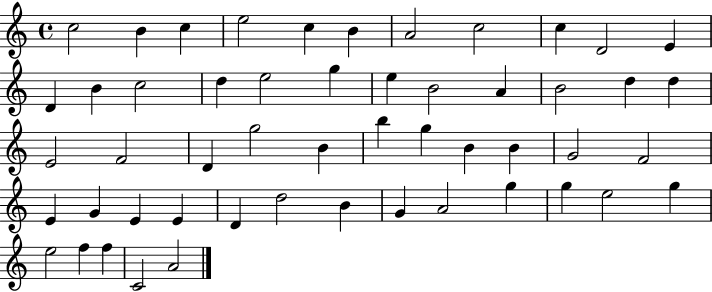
C5/h B4/q C5/q E5/h C5/q B4/q A4/h C5/h C5/q D4/h E4/q D4/q B4/q C5/h D5/q E5/h G5/q E5/q B4/h A4/q B4/h D5/q D5/q E4/h F4/h D4/q G5/h B4/q B5/q G5/q B4/q B4/q G4/h F4/h E4/q G4/q E4/q E4/q D4/q D5/h B4/q G4/q A4/h G5/q G5/q E5/h G5/q E5/h F5/q F5/q C4/h A4/h